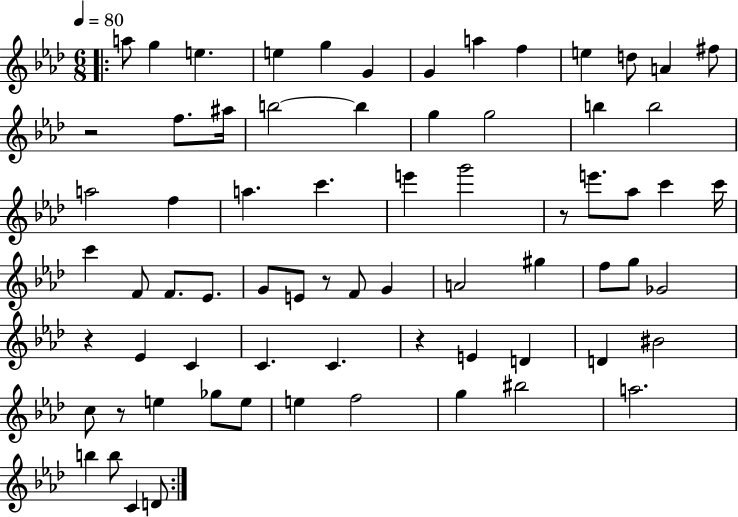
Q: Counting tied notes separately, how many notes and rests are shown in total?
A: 71